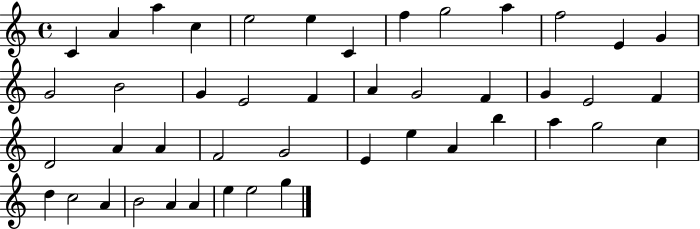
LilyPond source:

{
  \clef treble
  \time 4/4
  \defaultTimeSignature
  \key c \major
  c'4 a'4 a''4 c''4 | e''2 e''4 c'4 | f''4 g''2 a''4 | f''2 e'4 g'4 | \break g'2 b'2 | g'4 e'2 f'4 | a'4 g'2 f'4 | g'4 e'2 f'4 | \break d'2 a'4 a'4 | f'2 g'2 | e'4 e''4 a'4 b''4 | a''4 g''2 c''4 | \break d''4 c''2 a'4 | b'2 a'4 a'4 | e''4 e''2 g''4 | \bar "|."
}